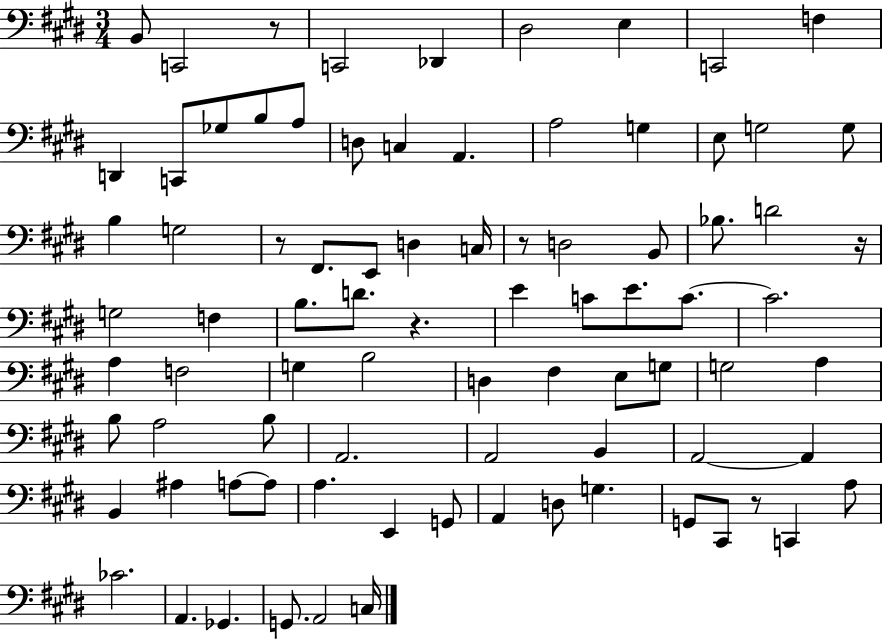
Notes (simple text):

B2/e C2/h R/e C2/h Db2/q D#3/h E3/q C2/h F3/q D2/q C2/e Gb3/e B3/e A3/e D3/e C3/q A2/q. A3/h G3/q E3/e G3/h G3/e B3/q G3/h R/e F#2/e. E2/e D3/q C3/s R/e D3/h B2/e Bb3/e. D4/h R/s G3/h F3/q B3/e. D4/e. R/q. E4/q C4/e E4/e. C4/e. C4/h. A3/q F3/h G3/q B3/h D3/q F#3/q E3/e G3/e G3/h A3/q B3/e A3/h B3/e A2/h. A2/h B2/q A2/h A2/q B2/q A#3/q A3/e A3/e A3/q. E2/q G2/e A2/q D3/e G3/q. G2/e C#2/e R/e C2/q A3/e Cb4/h. A2/q. Gb2/q. G2/e. A2/h C3/s